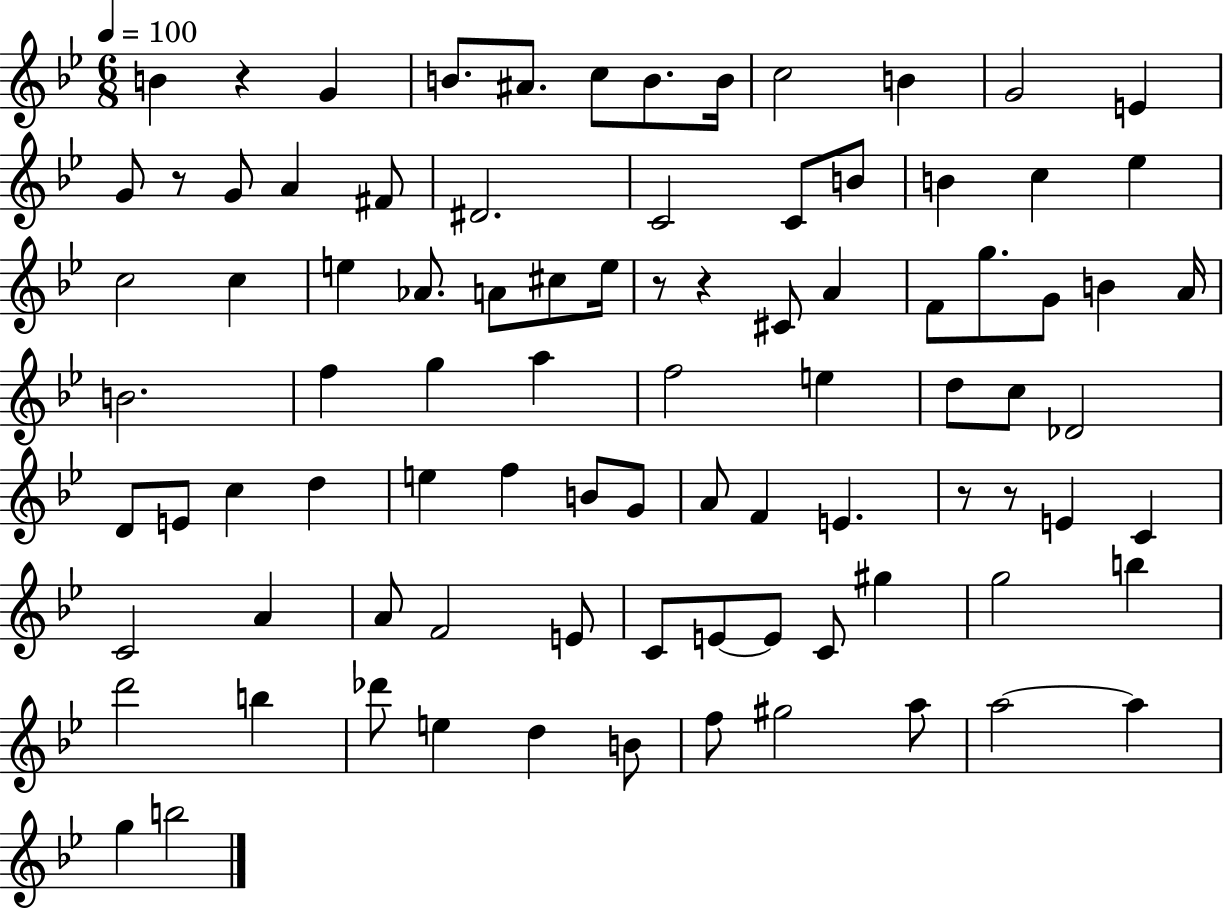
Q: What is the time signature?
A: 6/8